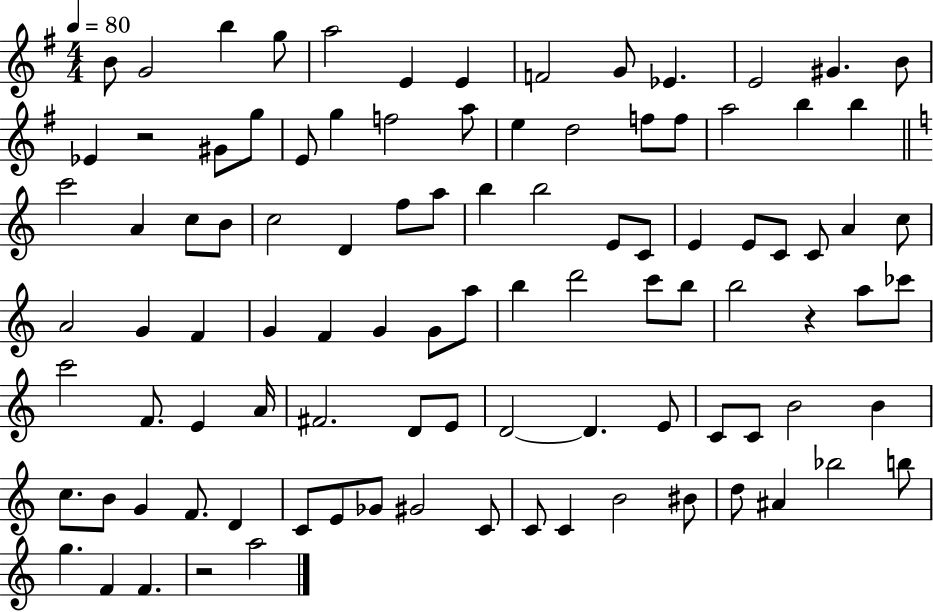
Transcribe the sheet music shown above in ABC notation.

X:1
T:
M:4/4
L:1/8
Q:1/4=80
K:G
B G4 b2 g | a4 E2 E2 | =F4 G _E3 | E4 ^G3 B |
_E2 z4 ^G =g | E g2 =f4 a | e2 d4 =f =f | a4 b2 b2 ||
K:Am
c'4 A2 c B | c4 D2 f a | b2 b4 E C | E2 E C C A2 c |
A4 G2 F2 | G2 F2 G2 G a | b2 d'4 c' b | b4 z2 a _c' |
c'4 F3/2 E2 A/2 | ^F6 D E | D4- D3 E | C C B4 B2 |
c3/2 B G2 F3/2 D2 | C E _G ^G4 C | C C2 B4 ^B | d ^A2 _b4 =b |
g3 F2 F3 | z4 a4 |]